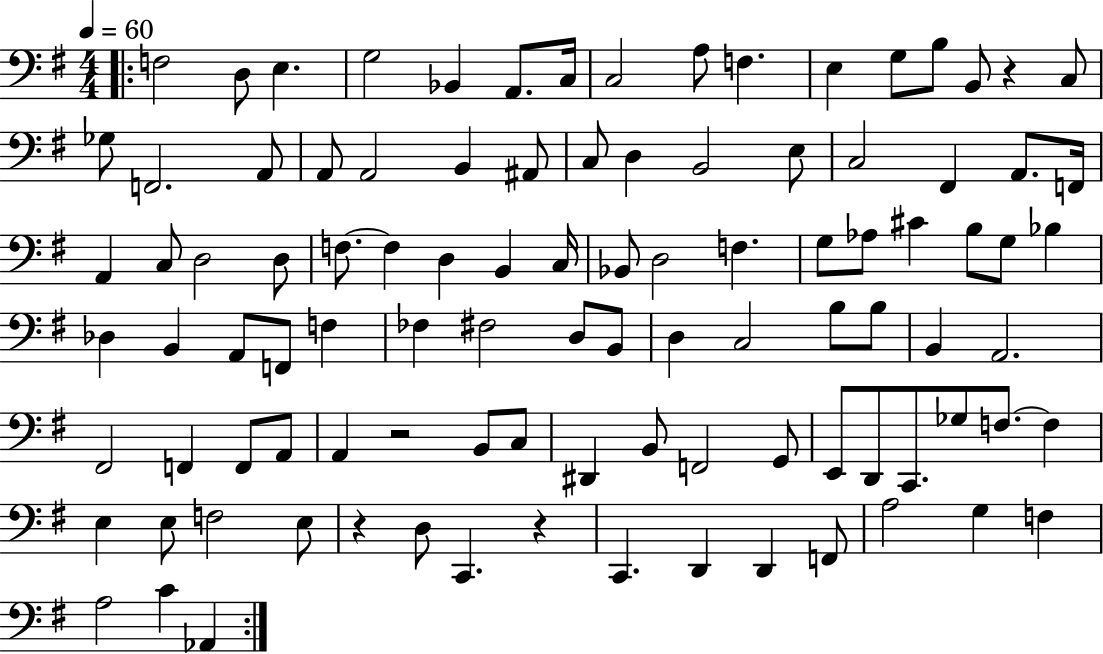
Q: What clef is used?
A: bass